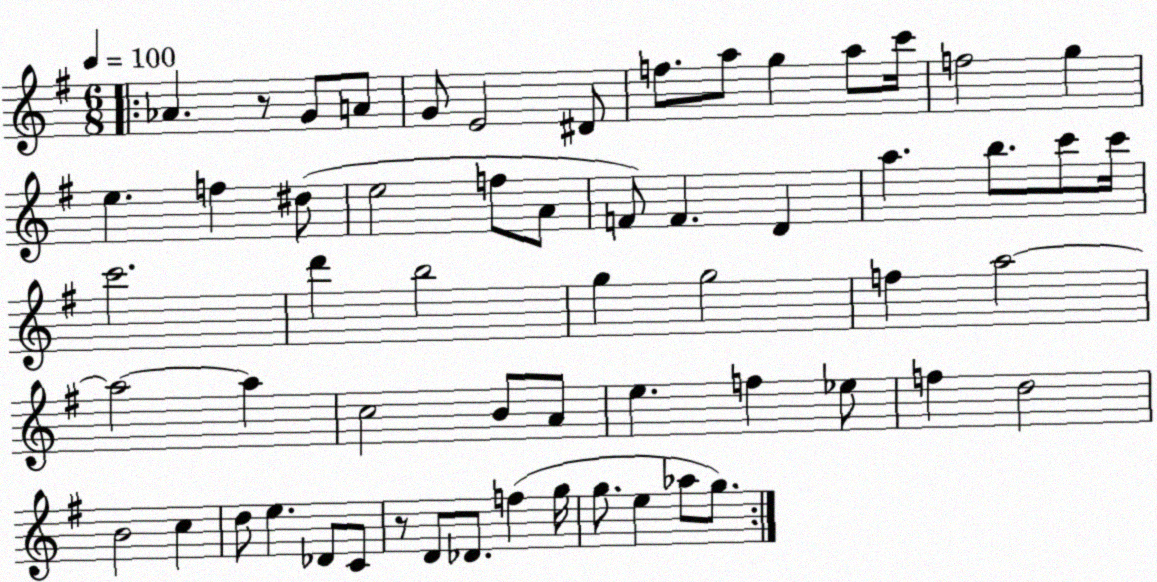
X:1
T:
M:6/8
L:1/8
Q:1/4=100
K:G
|: _A3 z G =A | G E4 ^D | =f3/2 a g2 a c'/2 | =f4 g2 |
e3 =f2 (^d | e4 =f A | =F) =F3 D2 | a3 b3/2 c' c'/2 |
c'6 | d'2 b4 | g2 g4 | =f2 a4- |
a4- a2 | c4 B A | e3 =f2 _e | =f2 d4 |
B4 c2 | d e3 _D C | z D _D3/2 (=f2 g/2 | g3/2 e2 _a g3/2) :|